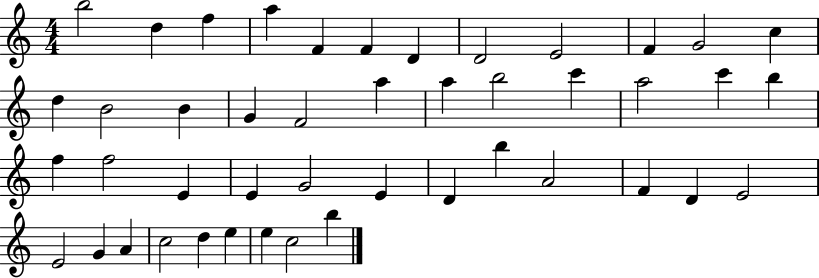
{
  \clef treble
  \numericTimeSignature
  \time 4/4
  \key c \major
  b''2 d''4 f''4 | a''4 f'4 f'4 d'4 | d'2 e'2 | f'4 g'2 c''4 | \break d''4 b'2 b'4 | g'4 f'2 a''4 | a''4 b''2 c'''4 | a''2 c'''4 b''4 | \break f''4 f''2 e'4 | e'4 g'2 e'4 | d'4 b''4 a'2 | f'4 d'4 e'2 | \break e'2 g'4 a'4 | c''2 d''4 e''4 | e''4 c''2 b''4 | \bar "|."
}